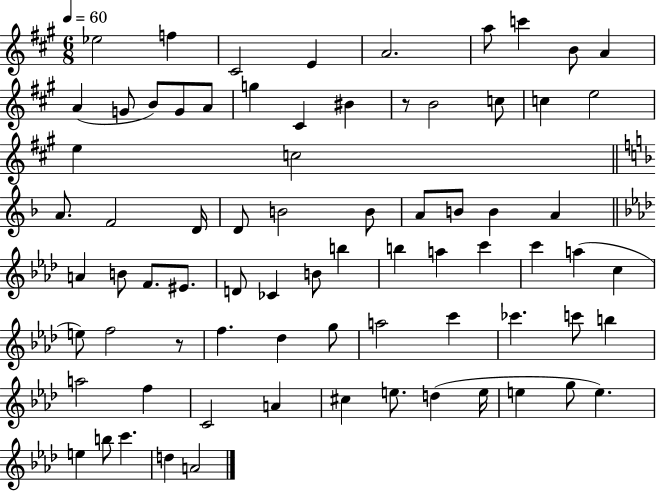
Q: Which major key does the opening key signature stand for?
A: A major